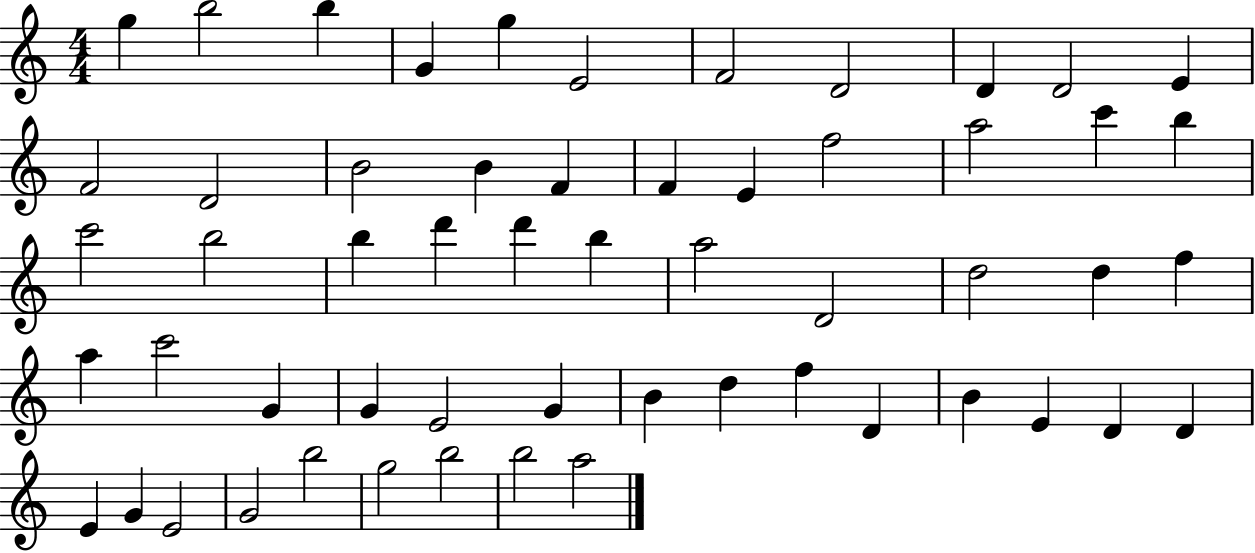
G5/q B5/h B5/q G4/q G5/q E4/h F4/h D4/h D4/q D4/h E4/q F4/h D4/h B4/h B4/q F4/q F4/q E4/q F5/h A5/h C6/q B5/q C6/h B5/h B5/q D6/q D6/q B5/q A5/h D4/h D5/h D5/q F5/q A5/q C6/h G4/q G4/q E4/h G4/q B4/q D5/q F5/q D4/q B4/q E4/q D4/q D4/q E4/q G4/q E4/h G4/h B5/h G5/h B5/h B5/h A5/h